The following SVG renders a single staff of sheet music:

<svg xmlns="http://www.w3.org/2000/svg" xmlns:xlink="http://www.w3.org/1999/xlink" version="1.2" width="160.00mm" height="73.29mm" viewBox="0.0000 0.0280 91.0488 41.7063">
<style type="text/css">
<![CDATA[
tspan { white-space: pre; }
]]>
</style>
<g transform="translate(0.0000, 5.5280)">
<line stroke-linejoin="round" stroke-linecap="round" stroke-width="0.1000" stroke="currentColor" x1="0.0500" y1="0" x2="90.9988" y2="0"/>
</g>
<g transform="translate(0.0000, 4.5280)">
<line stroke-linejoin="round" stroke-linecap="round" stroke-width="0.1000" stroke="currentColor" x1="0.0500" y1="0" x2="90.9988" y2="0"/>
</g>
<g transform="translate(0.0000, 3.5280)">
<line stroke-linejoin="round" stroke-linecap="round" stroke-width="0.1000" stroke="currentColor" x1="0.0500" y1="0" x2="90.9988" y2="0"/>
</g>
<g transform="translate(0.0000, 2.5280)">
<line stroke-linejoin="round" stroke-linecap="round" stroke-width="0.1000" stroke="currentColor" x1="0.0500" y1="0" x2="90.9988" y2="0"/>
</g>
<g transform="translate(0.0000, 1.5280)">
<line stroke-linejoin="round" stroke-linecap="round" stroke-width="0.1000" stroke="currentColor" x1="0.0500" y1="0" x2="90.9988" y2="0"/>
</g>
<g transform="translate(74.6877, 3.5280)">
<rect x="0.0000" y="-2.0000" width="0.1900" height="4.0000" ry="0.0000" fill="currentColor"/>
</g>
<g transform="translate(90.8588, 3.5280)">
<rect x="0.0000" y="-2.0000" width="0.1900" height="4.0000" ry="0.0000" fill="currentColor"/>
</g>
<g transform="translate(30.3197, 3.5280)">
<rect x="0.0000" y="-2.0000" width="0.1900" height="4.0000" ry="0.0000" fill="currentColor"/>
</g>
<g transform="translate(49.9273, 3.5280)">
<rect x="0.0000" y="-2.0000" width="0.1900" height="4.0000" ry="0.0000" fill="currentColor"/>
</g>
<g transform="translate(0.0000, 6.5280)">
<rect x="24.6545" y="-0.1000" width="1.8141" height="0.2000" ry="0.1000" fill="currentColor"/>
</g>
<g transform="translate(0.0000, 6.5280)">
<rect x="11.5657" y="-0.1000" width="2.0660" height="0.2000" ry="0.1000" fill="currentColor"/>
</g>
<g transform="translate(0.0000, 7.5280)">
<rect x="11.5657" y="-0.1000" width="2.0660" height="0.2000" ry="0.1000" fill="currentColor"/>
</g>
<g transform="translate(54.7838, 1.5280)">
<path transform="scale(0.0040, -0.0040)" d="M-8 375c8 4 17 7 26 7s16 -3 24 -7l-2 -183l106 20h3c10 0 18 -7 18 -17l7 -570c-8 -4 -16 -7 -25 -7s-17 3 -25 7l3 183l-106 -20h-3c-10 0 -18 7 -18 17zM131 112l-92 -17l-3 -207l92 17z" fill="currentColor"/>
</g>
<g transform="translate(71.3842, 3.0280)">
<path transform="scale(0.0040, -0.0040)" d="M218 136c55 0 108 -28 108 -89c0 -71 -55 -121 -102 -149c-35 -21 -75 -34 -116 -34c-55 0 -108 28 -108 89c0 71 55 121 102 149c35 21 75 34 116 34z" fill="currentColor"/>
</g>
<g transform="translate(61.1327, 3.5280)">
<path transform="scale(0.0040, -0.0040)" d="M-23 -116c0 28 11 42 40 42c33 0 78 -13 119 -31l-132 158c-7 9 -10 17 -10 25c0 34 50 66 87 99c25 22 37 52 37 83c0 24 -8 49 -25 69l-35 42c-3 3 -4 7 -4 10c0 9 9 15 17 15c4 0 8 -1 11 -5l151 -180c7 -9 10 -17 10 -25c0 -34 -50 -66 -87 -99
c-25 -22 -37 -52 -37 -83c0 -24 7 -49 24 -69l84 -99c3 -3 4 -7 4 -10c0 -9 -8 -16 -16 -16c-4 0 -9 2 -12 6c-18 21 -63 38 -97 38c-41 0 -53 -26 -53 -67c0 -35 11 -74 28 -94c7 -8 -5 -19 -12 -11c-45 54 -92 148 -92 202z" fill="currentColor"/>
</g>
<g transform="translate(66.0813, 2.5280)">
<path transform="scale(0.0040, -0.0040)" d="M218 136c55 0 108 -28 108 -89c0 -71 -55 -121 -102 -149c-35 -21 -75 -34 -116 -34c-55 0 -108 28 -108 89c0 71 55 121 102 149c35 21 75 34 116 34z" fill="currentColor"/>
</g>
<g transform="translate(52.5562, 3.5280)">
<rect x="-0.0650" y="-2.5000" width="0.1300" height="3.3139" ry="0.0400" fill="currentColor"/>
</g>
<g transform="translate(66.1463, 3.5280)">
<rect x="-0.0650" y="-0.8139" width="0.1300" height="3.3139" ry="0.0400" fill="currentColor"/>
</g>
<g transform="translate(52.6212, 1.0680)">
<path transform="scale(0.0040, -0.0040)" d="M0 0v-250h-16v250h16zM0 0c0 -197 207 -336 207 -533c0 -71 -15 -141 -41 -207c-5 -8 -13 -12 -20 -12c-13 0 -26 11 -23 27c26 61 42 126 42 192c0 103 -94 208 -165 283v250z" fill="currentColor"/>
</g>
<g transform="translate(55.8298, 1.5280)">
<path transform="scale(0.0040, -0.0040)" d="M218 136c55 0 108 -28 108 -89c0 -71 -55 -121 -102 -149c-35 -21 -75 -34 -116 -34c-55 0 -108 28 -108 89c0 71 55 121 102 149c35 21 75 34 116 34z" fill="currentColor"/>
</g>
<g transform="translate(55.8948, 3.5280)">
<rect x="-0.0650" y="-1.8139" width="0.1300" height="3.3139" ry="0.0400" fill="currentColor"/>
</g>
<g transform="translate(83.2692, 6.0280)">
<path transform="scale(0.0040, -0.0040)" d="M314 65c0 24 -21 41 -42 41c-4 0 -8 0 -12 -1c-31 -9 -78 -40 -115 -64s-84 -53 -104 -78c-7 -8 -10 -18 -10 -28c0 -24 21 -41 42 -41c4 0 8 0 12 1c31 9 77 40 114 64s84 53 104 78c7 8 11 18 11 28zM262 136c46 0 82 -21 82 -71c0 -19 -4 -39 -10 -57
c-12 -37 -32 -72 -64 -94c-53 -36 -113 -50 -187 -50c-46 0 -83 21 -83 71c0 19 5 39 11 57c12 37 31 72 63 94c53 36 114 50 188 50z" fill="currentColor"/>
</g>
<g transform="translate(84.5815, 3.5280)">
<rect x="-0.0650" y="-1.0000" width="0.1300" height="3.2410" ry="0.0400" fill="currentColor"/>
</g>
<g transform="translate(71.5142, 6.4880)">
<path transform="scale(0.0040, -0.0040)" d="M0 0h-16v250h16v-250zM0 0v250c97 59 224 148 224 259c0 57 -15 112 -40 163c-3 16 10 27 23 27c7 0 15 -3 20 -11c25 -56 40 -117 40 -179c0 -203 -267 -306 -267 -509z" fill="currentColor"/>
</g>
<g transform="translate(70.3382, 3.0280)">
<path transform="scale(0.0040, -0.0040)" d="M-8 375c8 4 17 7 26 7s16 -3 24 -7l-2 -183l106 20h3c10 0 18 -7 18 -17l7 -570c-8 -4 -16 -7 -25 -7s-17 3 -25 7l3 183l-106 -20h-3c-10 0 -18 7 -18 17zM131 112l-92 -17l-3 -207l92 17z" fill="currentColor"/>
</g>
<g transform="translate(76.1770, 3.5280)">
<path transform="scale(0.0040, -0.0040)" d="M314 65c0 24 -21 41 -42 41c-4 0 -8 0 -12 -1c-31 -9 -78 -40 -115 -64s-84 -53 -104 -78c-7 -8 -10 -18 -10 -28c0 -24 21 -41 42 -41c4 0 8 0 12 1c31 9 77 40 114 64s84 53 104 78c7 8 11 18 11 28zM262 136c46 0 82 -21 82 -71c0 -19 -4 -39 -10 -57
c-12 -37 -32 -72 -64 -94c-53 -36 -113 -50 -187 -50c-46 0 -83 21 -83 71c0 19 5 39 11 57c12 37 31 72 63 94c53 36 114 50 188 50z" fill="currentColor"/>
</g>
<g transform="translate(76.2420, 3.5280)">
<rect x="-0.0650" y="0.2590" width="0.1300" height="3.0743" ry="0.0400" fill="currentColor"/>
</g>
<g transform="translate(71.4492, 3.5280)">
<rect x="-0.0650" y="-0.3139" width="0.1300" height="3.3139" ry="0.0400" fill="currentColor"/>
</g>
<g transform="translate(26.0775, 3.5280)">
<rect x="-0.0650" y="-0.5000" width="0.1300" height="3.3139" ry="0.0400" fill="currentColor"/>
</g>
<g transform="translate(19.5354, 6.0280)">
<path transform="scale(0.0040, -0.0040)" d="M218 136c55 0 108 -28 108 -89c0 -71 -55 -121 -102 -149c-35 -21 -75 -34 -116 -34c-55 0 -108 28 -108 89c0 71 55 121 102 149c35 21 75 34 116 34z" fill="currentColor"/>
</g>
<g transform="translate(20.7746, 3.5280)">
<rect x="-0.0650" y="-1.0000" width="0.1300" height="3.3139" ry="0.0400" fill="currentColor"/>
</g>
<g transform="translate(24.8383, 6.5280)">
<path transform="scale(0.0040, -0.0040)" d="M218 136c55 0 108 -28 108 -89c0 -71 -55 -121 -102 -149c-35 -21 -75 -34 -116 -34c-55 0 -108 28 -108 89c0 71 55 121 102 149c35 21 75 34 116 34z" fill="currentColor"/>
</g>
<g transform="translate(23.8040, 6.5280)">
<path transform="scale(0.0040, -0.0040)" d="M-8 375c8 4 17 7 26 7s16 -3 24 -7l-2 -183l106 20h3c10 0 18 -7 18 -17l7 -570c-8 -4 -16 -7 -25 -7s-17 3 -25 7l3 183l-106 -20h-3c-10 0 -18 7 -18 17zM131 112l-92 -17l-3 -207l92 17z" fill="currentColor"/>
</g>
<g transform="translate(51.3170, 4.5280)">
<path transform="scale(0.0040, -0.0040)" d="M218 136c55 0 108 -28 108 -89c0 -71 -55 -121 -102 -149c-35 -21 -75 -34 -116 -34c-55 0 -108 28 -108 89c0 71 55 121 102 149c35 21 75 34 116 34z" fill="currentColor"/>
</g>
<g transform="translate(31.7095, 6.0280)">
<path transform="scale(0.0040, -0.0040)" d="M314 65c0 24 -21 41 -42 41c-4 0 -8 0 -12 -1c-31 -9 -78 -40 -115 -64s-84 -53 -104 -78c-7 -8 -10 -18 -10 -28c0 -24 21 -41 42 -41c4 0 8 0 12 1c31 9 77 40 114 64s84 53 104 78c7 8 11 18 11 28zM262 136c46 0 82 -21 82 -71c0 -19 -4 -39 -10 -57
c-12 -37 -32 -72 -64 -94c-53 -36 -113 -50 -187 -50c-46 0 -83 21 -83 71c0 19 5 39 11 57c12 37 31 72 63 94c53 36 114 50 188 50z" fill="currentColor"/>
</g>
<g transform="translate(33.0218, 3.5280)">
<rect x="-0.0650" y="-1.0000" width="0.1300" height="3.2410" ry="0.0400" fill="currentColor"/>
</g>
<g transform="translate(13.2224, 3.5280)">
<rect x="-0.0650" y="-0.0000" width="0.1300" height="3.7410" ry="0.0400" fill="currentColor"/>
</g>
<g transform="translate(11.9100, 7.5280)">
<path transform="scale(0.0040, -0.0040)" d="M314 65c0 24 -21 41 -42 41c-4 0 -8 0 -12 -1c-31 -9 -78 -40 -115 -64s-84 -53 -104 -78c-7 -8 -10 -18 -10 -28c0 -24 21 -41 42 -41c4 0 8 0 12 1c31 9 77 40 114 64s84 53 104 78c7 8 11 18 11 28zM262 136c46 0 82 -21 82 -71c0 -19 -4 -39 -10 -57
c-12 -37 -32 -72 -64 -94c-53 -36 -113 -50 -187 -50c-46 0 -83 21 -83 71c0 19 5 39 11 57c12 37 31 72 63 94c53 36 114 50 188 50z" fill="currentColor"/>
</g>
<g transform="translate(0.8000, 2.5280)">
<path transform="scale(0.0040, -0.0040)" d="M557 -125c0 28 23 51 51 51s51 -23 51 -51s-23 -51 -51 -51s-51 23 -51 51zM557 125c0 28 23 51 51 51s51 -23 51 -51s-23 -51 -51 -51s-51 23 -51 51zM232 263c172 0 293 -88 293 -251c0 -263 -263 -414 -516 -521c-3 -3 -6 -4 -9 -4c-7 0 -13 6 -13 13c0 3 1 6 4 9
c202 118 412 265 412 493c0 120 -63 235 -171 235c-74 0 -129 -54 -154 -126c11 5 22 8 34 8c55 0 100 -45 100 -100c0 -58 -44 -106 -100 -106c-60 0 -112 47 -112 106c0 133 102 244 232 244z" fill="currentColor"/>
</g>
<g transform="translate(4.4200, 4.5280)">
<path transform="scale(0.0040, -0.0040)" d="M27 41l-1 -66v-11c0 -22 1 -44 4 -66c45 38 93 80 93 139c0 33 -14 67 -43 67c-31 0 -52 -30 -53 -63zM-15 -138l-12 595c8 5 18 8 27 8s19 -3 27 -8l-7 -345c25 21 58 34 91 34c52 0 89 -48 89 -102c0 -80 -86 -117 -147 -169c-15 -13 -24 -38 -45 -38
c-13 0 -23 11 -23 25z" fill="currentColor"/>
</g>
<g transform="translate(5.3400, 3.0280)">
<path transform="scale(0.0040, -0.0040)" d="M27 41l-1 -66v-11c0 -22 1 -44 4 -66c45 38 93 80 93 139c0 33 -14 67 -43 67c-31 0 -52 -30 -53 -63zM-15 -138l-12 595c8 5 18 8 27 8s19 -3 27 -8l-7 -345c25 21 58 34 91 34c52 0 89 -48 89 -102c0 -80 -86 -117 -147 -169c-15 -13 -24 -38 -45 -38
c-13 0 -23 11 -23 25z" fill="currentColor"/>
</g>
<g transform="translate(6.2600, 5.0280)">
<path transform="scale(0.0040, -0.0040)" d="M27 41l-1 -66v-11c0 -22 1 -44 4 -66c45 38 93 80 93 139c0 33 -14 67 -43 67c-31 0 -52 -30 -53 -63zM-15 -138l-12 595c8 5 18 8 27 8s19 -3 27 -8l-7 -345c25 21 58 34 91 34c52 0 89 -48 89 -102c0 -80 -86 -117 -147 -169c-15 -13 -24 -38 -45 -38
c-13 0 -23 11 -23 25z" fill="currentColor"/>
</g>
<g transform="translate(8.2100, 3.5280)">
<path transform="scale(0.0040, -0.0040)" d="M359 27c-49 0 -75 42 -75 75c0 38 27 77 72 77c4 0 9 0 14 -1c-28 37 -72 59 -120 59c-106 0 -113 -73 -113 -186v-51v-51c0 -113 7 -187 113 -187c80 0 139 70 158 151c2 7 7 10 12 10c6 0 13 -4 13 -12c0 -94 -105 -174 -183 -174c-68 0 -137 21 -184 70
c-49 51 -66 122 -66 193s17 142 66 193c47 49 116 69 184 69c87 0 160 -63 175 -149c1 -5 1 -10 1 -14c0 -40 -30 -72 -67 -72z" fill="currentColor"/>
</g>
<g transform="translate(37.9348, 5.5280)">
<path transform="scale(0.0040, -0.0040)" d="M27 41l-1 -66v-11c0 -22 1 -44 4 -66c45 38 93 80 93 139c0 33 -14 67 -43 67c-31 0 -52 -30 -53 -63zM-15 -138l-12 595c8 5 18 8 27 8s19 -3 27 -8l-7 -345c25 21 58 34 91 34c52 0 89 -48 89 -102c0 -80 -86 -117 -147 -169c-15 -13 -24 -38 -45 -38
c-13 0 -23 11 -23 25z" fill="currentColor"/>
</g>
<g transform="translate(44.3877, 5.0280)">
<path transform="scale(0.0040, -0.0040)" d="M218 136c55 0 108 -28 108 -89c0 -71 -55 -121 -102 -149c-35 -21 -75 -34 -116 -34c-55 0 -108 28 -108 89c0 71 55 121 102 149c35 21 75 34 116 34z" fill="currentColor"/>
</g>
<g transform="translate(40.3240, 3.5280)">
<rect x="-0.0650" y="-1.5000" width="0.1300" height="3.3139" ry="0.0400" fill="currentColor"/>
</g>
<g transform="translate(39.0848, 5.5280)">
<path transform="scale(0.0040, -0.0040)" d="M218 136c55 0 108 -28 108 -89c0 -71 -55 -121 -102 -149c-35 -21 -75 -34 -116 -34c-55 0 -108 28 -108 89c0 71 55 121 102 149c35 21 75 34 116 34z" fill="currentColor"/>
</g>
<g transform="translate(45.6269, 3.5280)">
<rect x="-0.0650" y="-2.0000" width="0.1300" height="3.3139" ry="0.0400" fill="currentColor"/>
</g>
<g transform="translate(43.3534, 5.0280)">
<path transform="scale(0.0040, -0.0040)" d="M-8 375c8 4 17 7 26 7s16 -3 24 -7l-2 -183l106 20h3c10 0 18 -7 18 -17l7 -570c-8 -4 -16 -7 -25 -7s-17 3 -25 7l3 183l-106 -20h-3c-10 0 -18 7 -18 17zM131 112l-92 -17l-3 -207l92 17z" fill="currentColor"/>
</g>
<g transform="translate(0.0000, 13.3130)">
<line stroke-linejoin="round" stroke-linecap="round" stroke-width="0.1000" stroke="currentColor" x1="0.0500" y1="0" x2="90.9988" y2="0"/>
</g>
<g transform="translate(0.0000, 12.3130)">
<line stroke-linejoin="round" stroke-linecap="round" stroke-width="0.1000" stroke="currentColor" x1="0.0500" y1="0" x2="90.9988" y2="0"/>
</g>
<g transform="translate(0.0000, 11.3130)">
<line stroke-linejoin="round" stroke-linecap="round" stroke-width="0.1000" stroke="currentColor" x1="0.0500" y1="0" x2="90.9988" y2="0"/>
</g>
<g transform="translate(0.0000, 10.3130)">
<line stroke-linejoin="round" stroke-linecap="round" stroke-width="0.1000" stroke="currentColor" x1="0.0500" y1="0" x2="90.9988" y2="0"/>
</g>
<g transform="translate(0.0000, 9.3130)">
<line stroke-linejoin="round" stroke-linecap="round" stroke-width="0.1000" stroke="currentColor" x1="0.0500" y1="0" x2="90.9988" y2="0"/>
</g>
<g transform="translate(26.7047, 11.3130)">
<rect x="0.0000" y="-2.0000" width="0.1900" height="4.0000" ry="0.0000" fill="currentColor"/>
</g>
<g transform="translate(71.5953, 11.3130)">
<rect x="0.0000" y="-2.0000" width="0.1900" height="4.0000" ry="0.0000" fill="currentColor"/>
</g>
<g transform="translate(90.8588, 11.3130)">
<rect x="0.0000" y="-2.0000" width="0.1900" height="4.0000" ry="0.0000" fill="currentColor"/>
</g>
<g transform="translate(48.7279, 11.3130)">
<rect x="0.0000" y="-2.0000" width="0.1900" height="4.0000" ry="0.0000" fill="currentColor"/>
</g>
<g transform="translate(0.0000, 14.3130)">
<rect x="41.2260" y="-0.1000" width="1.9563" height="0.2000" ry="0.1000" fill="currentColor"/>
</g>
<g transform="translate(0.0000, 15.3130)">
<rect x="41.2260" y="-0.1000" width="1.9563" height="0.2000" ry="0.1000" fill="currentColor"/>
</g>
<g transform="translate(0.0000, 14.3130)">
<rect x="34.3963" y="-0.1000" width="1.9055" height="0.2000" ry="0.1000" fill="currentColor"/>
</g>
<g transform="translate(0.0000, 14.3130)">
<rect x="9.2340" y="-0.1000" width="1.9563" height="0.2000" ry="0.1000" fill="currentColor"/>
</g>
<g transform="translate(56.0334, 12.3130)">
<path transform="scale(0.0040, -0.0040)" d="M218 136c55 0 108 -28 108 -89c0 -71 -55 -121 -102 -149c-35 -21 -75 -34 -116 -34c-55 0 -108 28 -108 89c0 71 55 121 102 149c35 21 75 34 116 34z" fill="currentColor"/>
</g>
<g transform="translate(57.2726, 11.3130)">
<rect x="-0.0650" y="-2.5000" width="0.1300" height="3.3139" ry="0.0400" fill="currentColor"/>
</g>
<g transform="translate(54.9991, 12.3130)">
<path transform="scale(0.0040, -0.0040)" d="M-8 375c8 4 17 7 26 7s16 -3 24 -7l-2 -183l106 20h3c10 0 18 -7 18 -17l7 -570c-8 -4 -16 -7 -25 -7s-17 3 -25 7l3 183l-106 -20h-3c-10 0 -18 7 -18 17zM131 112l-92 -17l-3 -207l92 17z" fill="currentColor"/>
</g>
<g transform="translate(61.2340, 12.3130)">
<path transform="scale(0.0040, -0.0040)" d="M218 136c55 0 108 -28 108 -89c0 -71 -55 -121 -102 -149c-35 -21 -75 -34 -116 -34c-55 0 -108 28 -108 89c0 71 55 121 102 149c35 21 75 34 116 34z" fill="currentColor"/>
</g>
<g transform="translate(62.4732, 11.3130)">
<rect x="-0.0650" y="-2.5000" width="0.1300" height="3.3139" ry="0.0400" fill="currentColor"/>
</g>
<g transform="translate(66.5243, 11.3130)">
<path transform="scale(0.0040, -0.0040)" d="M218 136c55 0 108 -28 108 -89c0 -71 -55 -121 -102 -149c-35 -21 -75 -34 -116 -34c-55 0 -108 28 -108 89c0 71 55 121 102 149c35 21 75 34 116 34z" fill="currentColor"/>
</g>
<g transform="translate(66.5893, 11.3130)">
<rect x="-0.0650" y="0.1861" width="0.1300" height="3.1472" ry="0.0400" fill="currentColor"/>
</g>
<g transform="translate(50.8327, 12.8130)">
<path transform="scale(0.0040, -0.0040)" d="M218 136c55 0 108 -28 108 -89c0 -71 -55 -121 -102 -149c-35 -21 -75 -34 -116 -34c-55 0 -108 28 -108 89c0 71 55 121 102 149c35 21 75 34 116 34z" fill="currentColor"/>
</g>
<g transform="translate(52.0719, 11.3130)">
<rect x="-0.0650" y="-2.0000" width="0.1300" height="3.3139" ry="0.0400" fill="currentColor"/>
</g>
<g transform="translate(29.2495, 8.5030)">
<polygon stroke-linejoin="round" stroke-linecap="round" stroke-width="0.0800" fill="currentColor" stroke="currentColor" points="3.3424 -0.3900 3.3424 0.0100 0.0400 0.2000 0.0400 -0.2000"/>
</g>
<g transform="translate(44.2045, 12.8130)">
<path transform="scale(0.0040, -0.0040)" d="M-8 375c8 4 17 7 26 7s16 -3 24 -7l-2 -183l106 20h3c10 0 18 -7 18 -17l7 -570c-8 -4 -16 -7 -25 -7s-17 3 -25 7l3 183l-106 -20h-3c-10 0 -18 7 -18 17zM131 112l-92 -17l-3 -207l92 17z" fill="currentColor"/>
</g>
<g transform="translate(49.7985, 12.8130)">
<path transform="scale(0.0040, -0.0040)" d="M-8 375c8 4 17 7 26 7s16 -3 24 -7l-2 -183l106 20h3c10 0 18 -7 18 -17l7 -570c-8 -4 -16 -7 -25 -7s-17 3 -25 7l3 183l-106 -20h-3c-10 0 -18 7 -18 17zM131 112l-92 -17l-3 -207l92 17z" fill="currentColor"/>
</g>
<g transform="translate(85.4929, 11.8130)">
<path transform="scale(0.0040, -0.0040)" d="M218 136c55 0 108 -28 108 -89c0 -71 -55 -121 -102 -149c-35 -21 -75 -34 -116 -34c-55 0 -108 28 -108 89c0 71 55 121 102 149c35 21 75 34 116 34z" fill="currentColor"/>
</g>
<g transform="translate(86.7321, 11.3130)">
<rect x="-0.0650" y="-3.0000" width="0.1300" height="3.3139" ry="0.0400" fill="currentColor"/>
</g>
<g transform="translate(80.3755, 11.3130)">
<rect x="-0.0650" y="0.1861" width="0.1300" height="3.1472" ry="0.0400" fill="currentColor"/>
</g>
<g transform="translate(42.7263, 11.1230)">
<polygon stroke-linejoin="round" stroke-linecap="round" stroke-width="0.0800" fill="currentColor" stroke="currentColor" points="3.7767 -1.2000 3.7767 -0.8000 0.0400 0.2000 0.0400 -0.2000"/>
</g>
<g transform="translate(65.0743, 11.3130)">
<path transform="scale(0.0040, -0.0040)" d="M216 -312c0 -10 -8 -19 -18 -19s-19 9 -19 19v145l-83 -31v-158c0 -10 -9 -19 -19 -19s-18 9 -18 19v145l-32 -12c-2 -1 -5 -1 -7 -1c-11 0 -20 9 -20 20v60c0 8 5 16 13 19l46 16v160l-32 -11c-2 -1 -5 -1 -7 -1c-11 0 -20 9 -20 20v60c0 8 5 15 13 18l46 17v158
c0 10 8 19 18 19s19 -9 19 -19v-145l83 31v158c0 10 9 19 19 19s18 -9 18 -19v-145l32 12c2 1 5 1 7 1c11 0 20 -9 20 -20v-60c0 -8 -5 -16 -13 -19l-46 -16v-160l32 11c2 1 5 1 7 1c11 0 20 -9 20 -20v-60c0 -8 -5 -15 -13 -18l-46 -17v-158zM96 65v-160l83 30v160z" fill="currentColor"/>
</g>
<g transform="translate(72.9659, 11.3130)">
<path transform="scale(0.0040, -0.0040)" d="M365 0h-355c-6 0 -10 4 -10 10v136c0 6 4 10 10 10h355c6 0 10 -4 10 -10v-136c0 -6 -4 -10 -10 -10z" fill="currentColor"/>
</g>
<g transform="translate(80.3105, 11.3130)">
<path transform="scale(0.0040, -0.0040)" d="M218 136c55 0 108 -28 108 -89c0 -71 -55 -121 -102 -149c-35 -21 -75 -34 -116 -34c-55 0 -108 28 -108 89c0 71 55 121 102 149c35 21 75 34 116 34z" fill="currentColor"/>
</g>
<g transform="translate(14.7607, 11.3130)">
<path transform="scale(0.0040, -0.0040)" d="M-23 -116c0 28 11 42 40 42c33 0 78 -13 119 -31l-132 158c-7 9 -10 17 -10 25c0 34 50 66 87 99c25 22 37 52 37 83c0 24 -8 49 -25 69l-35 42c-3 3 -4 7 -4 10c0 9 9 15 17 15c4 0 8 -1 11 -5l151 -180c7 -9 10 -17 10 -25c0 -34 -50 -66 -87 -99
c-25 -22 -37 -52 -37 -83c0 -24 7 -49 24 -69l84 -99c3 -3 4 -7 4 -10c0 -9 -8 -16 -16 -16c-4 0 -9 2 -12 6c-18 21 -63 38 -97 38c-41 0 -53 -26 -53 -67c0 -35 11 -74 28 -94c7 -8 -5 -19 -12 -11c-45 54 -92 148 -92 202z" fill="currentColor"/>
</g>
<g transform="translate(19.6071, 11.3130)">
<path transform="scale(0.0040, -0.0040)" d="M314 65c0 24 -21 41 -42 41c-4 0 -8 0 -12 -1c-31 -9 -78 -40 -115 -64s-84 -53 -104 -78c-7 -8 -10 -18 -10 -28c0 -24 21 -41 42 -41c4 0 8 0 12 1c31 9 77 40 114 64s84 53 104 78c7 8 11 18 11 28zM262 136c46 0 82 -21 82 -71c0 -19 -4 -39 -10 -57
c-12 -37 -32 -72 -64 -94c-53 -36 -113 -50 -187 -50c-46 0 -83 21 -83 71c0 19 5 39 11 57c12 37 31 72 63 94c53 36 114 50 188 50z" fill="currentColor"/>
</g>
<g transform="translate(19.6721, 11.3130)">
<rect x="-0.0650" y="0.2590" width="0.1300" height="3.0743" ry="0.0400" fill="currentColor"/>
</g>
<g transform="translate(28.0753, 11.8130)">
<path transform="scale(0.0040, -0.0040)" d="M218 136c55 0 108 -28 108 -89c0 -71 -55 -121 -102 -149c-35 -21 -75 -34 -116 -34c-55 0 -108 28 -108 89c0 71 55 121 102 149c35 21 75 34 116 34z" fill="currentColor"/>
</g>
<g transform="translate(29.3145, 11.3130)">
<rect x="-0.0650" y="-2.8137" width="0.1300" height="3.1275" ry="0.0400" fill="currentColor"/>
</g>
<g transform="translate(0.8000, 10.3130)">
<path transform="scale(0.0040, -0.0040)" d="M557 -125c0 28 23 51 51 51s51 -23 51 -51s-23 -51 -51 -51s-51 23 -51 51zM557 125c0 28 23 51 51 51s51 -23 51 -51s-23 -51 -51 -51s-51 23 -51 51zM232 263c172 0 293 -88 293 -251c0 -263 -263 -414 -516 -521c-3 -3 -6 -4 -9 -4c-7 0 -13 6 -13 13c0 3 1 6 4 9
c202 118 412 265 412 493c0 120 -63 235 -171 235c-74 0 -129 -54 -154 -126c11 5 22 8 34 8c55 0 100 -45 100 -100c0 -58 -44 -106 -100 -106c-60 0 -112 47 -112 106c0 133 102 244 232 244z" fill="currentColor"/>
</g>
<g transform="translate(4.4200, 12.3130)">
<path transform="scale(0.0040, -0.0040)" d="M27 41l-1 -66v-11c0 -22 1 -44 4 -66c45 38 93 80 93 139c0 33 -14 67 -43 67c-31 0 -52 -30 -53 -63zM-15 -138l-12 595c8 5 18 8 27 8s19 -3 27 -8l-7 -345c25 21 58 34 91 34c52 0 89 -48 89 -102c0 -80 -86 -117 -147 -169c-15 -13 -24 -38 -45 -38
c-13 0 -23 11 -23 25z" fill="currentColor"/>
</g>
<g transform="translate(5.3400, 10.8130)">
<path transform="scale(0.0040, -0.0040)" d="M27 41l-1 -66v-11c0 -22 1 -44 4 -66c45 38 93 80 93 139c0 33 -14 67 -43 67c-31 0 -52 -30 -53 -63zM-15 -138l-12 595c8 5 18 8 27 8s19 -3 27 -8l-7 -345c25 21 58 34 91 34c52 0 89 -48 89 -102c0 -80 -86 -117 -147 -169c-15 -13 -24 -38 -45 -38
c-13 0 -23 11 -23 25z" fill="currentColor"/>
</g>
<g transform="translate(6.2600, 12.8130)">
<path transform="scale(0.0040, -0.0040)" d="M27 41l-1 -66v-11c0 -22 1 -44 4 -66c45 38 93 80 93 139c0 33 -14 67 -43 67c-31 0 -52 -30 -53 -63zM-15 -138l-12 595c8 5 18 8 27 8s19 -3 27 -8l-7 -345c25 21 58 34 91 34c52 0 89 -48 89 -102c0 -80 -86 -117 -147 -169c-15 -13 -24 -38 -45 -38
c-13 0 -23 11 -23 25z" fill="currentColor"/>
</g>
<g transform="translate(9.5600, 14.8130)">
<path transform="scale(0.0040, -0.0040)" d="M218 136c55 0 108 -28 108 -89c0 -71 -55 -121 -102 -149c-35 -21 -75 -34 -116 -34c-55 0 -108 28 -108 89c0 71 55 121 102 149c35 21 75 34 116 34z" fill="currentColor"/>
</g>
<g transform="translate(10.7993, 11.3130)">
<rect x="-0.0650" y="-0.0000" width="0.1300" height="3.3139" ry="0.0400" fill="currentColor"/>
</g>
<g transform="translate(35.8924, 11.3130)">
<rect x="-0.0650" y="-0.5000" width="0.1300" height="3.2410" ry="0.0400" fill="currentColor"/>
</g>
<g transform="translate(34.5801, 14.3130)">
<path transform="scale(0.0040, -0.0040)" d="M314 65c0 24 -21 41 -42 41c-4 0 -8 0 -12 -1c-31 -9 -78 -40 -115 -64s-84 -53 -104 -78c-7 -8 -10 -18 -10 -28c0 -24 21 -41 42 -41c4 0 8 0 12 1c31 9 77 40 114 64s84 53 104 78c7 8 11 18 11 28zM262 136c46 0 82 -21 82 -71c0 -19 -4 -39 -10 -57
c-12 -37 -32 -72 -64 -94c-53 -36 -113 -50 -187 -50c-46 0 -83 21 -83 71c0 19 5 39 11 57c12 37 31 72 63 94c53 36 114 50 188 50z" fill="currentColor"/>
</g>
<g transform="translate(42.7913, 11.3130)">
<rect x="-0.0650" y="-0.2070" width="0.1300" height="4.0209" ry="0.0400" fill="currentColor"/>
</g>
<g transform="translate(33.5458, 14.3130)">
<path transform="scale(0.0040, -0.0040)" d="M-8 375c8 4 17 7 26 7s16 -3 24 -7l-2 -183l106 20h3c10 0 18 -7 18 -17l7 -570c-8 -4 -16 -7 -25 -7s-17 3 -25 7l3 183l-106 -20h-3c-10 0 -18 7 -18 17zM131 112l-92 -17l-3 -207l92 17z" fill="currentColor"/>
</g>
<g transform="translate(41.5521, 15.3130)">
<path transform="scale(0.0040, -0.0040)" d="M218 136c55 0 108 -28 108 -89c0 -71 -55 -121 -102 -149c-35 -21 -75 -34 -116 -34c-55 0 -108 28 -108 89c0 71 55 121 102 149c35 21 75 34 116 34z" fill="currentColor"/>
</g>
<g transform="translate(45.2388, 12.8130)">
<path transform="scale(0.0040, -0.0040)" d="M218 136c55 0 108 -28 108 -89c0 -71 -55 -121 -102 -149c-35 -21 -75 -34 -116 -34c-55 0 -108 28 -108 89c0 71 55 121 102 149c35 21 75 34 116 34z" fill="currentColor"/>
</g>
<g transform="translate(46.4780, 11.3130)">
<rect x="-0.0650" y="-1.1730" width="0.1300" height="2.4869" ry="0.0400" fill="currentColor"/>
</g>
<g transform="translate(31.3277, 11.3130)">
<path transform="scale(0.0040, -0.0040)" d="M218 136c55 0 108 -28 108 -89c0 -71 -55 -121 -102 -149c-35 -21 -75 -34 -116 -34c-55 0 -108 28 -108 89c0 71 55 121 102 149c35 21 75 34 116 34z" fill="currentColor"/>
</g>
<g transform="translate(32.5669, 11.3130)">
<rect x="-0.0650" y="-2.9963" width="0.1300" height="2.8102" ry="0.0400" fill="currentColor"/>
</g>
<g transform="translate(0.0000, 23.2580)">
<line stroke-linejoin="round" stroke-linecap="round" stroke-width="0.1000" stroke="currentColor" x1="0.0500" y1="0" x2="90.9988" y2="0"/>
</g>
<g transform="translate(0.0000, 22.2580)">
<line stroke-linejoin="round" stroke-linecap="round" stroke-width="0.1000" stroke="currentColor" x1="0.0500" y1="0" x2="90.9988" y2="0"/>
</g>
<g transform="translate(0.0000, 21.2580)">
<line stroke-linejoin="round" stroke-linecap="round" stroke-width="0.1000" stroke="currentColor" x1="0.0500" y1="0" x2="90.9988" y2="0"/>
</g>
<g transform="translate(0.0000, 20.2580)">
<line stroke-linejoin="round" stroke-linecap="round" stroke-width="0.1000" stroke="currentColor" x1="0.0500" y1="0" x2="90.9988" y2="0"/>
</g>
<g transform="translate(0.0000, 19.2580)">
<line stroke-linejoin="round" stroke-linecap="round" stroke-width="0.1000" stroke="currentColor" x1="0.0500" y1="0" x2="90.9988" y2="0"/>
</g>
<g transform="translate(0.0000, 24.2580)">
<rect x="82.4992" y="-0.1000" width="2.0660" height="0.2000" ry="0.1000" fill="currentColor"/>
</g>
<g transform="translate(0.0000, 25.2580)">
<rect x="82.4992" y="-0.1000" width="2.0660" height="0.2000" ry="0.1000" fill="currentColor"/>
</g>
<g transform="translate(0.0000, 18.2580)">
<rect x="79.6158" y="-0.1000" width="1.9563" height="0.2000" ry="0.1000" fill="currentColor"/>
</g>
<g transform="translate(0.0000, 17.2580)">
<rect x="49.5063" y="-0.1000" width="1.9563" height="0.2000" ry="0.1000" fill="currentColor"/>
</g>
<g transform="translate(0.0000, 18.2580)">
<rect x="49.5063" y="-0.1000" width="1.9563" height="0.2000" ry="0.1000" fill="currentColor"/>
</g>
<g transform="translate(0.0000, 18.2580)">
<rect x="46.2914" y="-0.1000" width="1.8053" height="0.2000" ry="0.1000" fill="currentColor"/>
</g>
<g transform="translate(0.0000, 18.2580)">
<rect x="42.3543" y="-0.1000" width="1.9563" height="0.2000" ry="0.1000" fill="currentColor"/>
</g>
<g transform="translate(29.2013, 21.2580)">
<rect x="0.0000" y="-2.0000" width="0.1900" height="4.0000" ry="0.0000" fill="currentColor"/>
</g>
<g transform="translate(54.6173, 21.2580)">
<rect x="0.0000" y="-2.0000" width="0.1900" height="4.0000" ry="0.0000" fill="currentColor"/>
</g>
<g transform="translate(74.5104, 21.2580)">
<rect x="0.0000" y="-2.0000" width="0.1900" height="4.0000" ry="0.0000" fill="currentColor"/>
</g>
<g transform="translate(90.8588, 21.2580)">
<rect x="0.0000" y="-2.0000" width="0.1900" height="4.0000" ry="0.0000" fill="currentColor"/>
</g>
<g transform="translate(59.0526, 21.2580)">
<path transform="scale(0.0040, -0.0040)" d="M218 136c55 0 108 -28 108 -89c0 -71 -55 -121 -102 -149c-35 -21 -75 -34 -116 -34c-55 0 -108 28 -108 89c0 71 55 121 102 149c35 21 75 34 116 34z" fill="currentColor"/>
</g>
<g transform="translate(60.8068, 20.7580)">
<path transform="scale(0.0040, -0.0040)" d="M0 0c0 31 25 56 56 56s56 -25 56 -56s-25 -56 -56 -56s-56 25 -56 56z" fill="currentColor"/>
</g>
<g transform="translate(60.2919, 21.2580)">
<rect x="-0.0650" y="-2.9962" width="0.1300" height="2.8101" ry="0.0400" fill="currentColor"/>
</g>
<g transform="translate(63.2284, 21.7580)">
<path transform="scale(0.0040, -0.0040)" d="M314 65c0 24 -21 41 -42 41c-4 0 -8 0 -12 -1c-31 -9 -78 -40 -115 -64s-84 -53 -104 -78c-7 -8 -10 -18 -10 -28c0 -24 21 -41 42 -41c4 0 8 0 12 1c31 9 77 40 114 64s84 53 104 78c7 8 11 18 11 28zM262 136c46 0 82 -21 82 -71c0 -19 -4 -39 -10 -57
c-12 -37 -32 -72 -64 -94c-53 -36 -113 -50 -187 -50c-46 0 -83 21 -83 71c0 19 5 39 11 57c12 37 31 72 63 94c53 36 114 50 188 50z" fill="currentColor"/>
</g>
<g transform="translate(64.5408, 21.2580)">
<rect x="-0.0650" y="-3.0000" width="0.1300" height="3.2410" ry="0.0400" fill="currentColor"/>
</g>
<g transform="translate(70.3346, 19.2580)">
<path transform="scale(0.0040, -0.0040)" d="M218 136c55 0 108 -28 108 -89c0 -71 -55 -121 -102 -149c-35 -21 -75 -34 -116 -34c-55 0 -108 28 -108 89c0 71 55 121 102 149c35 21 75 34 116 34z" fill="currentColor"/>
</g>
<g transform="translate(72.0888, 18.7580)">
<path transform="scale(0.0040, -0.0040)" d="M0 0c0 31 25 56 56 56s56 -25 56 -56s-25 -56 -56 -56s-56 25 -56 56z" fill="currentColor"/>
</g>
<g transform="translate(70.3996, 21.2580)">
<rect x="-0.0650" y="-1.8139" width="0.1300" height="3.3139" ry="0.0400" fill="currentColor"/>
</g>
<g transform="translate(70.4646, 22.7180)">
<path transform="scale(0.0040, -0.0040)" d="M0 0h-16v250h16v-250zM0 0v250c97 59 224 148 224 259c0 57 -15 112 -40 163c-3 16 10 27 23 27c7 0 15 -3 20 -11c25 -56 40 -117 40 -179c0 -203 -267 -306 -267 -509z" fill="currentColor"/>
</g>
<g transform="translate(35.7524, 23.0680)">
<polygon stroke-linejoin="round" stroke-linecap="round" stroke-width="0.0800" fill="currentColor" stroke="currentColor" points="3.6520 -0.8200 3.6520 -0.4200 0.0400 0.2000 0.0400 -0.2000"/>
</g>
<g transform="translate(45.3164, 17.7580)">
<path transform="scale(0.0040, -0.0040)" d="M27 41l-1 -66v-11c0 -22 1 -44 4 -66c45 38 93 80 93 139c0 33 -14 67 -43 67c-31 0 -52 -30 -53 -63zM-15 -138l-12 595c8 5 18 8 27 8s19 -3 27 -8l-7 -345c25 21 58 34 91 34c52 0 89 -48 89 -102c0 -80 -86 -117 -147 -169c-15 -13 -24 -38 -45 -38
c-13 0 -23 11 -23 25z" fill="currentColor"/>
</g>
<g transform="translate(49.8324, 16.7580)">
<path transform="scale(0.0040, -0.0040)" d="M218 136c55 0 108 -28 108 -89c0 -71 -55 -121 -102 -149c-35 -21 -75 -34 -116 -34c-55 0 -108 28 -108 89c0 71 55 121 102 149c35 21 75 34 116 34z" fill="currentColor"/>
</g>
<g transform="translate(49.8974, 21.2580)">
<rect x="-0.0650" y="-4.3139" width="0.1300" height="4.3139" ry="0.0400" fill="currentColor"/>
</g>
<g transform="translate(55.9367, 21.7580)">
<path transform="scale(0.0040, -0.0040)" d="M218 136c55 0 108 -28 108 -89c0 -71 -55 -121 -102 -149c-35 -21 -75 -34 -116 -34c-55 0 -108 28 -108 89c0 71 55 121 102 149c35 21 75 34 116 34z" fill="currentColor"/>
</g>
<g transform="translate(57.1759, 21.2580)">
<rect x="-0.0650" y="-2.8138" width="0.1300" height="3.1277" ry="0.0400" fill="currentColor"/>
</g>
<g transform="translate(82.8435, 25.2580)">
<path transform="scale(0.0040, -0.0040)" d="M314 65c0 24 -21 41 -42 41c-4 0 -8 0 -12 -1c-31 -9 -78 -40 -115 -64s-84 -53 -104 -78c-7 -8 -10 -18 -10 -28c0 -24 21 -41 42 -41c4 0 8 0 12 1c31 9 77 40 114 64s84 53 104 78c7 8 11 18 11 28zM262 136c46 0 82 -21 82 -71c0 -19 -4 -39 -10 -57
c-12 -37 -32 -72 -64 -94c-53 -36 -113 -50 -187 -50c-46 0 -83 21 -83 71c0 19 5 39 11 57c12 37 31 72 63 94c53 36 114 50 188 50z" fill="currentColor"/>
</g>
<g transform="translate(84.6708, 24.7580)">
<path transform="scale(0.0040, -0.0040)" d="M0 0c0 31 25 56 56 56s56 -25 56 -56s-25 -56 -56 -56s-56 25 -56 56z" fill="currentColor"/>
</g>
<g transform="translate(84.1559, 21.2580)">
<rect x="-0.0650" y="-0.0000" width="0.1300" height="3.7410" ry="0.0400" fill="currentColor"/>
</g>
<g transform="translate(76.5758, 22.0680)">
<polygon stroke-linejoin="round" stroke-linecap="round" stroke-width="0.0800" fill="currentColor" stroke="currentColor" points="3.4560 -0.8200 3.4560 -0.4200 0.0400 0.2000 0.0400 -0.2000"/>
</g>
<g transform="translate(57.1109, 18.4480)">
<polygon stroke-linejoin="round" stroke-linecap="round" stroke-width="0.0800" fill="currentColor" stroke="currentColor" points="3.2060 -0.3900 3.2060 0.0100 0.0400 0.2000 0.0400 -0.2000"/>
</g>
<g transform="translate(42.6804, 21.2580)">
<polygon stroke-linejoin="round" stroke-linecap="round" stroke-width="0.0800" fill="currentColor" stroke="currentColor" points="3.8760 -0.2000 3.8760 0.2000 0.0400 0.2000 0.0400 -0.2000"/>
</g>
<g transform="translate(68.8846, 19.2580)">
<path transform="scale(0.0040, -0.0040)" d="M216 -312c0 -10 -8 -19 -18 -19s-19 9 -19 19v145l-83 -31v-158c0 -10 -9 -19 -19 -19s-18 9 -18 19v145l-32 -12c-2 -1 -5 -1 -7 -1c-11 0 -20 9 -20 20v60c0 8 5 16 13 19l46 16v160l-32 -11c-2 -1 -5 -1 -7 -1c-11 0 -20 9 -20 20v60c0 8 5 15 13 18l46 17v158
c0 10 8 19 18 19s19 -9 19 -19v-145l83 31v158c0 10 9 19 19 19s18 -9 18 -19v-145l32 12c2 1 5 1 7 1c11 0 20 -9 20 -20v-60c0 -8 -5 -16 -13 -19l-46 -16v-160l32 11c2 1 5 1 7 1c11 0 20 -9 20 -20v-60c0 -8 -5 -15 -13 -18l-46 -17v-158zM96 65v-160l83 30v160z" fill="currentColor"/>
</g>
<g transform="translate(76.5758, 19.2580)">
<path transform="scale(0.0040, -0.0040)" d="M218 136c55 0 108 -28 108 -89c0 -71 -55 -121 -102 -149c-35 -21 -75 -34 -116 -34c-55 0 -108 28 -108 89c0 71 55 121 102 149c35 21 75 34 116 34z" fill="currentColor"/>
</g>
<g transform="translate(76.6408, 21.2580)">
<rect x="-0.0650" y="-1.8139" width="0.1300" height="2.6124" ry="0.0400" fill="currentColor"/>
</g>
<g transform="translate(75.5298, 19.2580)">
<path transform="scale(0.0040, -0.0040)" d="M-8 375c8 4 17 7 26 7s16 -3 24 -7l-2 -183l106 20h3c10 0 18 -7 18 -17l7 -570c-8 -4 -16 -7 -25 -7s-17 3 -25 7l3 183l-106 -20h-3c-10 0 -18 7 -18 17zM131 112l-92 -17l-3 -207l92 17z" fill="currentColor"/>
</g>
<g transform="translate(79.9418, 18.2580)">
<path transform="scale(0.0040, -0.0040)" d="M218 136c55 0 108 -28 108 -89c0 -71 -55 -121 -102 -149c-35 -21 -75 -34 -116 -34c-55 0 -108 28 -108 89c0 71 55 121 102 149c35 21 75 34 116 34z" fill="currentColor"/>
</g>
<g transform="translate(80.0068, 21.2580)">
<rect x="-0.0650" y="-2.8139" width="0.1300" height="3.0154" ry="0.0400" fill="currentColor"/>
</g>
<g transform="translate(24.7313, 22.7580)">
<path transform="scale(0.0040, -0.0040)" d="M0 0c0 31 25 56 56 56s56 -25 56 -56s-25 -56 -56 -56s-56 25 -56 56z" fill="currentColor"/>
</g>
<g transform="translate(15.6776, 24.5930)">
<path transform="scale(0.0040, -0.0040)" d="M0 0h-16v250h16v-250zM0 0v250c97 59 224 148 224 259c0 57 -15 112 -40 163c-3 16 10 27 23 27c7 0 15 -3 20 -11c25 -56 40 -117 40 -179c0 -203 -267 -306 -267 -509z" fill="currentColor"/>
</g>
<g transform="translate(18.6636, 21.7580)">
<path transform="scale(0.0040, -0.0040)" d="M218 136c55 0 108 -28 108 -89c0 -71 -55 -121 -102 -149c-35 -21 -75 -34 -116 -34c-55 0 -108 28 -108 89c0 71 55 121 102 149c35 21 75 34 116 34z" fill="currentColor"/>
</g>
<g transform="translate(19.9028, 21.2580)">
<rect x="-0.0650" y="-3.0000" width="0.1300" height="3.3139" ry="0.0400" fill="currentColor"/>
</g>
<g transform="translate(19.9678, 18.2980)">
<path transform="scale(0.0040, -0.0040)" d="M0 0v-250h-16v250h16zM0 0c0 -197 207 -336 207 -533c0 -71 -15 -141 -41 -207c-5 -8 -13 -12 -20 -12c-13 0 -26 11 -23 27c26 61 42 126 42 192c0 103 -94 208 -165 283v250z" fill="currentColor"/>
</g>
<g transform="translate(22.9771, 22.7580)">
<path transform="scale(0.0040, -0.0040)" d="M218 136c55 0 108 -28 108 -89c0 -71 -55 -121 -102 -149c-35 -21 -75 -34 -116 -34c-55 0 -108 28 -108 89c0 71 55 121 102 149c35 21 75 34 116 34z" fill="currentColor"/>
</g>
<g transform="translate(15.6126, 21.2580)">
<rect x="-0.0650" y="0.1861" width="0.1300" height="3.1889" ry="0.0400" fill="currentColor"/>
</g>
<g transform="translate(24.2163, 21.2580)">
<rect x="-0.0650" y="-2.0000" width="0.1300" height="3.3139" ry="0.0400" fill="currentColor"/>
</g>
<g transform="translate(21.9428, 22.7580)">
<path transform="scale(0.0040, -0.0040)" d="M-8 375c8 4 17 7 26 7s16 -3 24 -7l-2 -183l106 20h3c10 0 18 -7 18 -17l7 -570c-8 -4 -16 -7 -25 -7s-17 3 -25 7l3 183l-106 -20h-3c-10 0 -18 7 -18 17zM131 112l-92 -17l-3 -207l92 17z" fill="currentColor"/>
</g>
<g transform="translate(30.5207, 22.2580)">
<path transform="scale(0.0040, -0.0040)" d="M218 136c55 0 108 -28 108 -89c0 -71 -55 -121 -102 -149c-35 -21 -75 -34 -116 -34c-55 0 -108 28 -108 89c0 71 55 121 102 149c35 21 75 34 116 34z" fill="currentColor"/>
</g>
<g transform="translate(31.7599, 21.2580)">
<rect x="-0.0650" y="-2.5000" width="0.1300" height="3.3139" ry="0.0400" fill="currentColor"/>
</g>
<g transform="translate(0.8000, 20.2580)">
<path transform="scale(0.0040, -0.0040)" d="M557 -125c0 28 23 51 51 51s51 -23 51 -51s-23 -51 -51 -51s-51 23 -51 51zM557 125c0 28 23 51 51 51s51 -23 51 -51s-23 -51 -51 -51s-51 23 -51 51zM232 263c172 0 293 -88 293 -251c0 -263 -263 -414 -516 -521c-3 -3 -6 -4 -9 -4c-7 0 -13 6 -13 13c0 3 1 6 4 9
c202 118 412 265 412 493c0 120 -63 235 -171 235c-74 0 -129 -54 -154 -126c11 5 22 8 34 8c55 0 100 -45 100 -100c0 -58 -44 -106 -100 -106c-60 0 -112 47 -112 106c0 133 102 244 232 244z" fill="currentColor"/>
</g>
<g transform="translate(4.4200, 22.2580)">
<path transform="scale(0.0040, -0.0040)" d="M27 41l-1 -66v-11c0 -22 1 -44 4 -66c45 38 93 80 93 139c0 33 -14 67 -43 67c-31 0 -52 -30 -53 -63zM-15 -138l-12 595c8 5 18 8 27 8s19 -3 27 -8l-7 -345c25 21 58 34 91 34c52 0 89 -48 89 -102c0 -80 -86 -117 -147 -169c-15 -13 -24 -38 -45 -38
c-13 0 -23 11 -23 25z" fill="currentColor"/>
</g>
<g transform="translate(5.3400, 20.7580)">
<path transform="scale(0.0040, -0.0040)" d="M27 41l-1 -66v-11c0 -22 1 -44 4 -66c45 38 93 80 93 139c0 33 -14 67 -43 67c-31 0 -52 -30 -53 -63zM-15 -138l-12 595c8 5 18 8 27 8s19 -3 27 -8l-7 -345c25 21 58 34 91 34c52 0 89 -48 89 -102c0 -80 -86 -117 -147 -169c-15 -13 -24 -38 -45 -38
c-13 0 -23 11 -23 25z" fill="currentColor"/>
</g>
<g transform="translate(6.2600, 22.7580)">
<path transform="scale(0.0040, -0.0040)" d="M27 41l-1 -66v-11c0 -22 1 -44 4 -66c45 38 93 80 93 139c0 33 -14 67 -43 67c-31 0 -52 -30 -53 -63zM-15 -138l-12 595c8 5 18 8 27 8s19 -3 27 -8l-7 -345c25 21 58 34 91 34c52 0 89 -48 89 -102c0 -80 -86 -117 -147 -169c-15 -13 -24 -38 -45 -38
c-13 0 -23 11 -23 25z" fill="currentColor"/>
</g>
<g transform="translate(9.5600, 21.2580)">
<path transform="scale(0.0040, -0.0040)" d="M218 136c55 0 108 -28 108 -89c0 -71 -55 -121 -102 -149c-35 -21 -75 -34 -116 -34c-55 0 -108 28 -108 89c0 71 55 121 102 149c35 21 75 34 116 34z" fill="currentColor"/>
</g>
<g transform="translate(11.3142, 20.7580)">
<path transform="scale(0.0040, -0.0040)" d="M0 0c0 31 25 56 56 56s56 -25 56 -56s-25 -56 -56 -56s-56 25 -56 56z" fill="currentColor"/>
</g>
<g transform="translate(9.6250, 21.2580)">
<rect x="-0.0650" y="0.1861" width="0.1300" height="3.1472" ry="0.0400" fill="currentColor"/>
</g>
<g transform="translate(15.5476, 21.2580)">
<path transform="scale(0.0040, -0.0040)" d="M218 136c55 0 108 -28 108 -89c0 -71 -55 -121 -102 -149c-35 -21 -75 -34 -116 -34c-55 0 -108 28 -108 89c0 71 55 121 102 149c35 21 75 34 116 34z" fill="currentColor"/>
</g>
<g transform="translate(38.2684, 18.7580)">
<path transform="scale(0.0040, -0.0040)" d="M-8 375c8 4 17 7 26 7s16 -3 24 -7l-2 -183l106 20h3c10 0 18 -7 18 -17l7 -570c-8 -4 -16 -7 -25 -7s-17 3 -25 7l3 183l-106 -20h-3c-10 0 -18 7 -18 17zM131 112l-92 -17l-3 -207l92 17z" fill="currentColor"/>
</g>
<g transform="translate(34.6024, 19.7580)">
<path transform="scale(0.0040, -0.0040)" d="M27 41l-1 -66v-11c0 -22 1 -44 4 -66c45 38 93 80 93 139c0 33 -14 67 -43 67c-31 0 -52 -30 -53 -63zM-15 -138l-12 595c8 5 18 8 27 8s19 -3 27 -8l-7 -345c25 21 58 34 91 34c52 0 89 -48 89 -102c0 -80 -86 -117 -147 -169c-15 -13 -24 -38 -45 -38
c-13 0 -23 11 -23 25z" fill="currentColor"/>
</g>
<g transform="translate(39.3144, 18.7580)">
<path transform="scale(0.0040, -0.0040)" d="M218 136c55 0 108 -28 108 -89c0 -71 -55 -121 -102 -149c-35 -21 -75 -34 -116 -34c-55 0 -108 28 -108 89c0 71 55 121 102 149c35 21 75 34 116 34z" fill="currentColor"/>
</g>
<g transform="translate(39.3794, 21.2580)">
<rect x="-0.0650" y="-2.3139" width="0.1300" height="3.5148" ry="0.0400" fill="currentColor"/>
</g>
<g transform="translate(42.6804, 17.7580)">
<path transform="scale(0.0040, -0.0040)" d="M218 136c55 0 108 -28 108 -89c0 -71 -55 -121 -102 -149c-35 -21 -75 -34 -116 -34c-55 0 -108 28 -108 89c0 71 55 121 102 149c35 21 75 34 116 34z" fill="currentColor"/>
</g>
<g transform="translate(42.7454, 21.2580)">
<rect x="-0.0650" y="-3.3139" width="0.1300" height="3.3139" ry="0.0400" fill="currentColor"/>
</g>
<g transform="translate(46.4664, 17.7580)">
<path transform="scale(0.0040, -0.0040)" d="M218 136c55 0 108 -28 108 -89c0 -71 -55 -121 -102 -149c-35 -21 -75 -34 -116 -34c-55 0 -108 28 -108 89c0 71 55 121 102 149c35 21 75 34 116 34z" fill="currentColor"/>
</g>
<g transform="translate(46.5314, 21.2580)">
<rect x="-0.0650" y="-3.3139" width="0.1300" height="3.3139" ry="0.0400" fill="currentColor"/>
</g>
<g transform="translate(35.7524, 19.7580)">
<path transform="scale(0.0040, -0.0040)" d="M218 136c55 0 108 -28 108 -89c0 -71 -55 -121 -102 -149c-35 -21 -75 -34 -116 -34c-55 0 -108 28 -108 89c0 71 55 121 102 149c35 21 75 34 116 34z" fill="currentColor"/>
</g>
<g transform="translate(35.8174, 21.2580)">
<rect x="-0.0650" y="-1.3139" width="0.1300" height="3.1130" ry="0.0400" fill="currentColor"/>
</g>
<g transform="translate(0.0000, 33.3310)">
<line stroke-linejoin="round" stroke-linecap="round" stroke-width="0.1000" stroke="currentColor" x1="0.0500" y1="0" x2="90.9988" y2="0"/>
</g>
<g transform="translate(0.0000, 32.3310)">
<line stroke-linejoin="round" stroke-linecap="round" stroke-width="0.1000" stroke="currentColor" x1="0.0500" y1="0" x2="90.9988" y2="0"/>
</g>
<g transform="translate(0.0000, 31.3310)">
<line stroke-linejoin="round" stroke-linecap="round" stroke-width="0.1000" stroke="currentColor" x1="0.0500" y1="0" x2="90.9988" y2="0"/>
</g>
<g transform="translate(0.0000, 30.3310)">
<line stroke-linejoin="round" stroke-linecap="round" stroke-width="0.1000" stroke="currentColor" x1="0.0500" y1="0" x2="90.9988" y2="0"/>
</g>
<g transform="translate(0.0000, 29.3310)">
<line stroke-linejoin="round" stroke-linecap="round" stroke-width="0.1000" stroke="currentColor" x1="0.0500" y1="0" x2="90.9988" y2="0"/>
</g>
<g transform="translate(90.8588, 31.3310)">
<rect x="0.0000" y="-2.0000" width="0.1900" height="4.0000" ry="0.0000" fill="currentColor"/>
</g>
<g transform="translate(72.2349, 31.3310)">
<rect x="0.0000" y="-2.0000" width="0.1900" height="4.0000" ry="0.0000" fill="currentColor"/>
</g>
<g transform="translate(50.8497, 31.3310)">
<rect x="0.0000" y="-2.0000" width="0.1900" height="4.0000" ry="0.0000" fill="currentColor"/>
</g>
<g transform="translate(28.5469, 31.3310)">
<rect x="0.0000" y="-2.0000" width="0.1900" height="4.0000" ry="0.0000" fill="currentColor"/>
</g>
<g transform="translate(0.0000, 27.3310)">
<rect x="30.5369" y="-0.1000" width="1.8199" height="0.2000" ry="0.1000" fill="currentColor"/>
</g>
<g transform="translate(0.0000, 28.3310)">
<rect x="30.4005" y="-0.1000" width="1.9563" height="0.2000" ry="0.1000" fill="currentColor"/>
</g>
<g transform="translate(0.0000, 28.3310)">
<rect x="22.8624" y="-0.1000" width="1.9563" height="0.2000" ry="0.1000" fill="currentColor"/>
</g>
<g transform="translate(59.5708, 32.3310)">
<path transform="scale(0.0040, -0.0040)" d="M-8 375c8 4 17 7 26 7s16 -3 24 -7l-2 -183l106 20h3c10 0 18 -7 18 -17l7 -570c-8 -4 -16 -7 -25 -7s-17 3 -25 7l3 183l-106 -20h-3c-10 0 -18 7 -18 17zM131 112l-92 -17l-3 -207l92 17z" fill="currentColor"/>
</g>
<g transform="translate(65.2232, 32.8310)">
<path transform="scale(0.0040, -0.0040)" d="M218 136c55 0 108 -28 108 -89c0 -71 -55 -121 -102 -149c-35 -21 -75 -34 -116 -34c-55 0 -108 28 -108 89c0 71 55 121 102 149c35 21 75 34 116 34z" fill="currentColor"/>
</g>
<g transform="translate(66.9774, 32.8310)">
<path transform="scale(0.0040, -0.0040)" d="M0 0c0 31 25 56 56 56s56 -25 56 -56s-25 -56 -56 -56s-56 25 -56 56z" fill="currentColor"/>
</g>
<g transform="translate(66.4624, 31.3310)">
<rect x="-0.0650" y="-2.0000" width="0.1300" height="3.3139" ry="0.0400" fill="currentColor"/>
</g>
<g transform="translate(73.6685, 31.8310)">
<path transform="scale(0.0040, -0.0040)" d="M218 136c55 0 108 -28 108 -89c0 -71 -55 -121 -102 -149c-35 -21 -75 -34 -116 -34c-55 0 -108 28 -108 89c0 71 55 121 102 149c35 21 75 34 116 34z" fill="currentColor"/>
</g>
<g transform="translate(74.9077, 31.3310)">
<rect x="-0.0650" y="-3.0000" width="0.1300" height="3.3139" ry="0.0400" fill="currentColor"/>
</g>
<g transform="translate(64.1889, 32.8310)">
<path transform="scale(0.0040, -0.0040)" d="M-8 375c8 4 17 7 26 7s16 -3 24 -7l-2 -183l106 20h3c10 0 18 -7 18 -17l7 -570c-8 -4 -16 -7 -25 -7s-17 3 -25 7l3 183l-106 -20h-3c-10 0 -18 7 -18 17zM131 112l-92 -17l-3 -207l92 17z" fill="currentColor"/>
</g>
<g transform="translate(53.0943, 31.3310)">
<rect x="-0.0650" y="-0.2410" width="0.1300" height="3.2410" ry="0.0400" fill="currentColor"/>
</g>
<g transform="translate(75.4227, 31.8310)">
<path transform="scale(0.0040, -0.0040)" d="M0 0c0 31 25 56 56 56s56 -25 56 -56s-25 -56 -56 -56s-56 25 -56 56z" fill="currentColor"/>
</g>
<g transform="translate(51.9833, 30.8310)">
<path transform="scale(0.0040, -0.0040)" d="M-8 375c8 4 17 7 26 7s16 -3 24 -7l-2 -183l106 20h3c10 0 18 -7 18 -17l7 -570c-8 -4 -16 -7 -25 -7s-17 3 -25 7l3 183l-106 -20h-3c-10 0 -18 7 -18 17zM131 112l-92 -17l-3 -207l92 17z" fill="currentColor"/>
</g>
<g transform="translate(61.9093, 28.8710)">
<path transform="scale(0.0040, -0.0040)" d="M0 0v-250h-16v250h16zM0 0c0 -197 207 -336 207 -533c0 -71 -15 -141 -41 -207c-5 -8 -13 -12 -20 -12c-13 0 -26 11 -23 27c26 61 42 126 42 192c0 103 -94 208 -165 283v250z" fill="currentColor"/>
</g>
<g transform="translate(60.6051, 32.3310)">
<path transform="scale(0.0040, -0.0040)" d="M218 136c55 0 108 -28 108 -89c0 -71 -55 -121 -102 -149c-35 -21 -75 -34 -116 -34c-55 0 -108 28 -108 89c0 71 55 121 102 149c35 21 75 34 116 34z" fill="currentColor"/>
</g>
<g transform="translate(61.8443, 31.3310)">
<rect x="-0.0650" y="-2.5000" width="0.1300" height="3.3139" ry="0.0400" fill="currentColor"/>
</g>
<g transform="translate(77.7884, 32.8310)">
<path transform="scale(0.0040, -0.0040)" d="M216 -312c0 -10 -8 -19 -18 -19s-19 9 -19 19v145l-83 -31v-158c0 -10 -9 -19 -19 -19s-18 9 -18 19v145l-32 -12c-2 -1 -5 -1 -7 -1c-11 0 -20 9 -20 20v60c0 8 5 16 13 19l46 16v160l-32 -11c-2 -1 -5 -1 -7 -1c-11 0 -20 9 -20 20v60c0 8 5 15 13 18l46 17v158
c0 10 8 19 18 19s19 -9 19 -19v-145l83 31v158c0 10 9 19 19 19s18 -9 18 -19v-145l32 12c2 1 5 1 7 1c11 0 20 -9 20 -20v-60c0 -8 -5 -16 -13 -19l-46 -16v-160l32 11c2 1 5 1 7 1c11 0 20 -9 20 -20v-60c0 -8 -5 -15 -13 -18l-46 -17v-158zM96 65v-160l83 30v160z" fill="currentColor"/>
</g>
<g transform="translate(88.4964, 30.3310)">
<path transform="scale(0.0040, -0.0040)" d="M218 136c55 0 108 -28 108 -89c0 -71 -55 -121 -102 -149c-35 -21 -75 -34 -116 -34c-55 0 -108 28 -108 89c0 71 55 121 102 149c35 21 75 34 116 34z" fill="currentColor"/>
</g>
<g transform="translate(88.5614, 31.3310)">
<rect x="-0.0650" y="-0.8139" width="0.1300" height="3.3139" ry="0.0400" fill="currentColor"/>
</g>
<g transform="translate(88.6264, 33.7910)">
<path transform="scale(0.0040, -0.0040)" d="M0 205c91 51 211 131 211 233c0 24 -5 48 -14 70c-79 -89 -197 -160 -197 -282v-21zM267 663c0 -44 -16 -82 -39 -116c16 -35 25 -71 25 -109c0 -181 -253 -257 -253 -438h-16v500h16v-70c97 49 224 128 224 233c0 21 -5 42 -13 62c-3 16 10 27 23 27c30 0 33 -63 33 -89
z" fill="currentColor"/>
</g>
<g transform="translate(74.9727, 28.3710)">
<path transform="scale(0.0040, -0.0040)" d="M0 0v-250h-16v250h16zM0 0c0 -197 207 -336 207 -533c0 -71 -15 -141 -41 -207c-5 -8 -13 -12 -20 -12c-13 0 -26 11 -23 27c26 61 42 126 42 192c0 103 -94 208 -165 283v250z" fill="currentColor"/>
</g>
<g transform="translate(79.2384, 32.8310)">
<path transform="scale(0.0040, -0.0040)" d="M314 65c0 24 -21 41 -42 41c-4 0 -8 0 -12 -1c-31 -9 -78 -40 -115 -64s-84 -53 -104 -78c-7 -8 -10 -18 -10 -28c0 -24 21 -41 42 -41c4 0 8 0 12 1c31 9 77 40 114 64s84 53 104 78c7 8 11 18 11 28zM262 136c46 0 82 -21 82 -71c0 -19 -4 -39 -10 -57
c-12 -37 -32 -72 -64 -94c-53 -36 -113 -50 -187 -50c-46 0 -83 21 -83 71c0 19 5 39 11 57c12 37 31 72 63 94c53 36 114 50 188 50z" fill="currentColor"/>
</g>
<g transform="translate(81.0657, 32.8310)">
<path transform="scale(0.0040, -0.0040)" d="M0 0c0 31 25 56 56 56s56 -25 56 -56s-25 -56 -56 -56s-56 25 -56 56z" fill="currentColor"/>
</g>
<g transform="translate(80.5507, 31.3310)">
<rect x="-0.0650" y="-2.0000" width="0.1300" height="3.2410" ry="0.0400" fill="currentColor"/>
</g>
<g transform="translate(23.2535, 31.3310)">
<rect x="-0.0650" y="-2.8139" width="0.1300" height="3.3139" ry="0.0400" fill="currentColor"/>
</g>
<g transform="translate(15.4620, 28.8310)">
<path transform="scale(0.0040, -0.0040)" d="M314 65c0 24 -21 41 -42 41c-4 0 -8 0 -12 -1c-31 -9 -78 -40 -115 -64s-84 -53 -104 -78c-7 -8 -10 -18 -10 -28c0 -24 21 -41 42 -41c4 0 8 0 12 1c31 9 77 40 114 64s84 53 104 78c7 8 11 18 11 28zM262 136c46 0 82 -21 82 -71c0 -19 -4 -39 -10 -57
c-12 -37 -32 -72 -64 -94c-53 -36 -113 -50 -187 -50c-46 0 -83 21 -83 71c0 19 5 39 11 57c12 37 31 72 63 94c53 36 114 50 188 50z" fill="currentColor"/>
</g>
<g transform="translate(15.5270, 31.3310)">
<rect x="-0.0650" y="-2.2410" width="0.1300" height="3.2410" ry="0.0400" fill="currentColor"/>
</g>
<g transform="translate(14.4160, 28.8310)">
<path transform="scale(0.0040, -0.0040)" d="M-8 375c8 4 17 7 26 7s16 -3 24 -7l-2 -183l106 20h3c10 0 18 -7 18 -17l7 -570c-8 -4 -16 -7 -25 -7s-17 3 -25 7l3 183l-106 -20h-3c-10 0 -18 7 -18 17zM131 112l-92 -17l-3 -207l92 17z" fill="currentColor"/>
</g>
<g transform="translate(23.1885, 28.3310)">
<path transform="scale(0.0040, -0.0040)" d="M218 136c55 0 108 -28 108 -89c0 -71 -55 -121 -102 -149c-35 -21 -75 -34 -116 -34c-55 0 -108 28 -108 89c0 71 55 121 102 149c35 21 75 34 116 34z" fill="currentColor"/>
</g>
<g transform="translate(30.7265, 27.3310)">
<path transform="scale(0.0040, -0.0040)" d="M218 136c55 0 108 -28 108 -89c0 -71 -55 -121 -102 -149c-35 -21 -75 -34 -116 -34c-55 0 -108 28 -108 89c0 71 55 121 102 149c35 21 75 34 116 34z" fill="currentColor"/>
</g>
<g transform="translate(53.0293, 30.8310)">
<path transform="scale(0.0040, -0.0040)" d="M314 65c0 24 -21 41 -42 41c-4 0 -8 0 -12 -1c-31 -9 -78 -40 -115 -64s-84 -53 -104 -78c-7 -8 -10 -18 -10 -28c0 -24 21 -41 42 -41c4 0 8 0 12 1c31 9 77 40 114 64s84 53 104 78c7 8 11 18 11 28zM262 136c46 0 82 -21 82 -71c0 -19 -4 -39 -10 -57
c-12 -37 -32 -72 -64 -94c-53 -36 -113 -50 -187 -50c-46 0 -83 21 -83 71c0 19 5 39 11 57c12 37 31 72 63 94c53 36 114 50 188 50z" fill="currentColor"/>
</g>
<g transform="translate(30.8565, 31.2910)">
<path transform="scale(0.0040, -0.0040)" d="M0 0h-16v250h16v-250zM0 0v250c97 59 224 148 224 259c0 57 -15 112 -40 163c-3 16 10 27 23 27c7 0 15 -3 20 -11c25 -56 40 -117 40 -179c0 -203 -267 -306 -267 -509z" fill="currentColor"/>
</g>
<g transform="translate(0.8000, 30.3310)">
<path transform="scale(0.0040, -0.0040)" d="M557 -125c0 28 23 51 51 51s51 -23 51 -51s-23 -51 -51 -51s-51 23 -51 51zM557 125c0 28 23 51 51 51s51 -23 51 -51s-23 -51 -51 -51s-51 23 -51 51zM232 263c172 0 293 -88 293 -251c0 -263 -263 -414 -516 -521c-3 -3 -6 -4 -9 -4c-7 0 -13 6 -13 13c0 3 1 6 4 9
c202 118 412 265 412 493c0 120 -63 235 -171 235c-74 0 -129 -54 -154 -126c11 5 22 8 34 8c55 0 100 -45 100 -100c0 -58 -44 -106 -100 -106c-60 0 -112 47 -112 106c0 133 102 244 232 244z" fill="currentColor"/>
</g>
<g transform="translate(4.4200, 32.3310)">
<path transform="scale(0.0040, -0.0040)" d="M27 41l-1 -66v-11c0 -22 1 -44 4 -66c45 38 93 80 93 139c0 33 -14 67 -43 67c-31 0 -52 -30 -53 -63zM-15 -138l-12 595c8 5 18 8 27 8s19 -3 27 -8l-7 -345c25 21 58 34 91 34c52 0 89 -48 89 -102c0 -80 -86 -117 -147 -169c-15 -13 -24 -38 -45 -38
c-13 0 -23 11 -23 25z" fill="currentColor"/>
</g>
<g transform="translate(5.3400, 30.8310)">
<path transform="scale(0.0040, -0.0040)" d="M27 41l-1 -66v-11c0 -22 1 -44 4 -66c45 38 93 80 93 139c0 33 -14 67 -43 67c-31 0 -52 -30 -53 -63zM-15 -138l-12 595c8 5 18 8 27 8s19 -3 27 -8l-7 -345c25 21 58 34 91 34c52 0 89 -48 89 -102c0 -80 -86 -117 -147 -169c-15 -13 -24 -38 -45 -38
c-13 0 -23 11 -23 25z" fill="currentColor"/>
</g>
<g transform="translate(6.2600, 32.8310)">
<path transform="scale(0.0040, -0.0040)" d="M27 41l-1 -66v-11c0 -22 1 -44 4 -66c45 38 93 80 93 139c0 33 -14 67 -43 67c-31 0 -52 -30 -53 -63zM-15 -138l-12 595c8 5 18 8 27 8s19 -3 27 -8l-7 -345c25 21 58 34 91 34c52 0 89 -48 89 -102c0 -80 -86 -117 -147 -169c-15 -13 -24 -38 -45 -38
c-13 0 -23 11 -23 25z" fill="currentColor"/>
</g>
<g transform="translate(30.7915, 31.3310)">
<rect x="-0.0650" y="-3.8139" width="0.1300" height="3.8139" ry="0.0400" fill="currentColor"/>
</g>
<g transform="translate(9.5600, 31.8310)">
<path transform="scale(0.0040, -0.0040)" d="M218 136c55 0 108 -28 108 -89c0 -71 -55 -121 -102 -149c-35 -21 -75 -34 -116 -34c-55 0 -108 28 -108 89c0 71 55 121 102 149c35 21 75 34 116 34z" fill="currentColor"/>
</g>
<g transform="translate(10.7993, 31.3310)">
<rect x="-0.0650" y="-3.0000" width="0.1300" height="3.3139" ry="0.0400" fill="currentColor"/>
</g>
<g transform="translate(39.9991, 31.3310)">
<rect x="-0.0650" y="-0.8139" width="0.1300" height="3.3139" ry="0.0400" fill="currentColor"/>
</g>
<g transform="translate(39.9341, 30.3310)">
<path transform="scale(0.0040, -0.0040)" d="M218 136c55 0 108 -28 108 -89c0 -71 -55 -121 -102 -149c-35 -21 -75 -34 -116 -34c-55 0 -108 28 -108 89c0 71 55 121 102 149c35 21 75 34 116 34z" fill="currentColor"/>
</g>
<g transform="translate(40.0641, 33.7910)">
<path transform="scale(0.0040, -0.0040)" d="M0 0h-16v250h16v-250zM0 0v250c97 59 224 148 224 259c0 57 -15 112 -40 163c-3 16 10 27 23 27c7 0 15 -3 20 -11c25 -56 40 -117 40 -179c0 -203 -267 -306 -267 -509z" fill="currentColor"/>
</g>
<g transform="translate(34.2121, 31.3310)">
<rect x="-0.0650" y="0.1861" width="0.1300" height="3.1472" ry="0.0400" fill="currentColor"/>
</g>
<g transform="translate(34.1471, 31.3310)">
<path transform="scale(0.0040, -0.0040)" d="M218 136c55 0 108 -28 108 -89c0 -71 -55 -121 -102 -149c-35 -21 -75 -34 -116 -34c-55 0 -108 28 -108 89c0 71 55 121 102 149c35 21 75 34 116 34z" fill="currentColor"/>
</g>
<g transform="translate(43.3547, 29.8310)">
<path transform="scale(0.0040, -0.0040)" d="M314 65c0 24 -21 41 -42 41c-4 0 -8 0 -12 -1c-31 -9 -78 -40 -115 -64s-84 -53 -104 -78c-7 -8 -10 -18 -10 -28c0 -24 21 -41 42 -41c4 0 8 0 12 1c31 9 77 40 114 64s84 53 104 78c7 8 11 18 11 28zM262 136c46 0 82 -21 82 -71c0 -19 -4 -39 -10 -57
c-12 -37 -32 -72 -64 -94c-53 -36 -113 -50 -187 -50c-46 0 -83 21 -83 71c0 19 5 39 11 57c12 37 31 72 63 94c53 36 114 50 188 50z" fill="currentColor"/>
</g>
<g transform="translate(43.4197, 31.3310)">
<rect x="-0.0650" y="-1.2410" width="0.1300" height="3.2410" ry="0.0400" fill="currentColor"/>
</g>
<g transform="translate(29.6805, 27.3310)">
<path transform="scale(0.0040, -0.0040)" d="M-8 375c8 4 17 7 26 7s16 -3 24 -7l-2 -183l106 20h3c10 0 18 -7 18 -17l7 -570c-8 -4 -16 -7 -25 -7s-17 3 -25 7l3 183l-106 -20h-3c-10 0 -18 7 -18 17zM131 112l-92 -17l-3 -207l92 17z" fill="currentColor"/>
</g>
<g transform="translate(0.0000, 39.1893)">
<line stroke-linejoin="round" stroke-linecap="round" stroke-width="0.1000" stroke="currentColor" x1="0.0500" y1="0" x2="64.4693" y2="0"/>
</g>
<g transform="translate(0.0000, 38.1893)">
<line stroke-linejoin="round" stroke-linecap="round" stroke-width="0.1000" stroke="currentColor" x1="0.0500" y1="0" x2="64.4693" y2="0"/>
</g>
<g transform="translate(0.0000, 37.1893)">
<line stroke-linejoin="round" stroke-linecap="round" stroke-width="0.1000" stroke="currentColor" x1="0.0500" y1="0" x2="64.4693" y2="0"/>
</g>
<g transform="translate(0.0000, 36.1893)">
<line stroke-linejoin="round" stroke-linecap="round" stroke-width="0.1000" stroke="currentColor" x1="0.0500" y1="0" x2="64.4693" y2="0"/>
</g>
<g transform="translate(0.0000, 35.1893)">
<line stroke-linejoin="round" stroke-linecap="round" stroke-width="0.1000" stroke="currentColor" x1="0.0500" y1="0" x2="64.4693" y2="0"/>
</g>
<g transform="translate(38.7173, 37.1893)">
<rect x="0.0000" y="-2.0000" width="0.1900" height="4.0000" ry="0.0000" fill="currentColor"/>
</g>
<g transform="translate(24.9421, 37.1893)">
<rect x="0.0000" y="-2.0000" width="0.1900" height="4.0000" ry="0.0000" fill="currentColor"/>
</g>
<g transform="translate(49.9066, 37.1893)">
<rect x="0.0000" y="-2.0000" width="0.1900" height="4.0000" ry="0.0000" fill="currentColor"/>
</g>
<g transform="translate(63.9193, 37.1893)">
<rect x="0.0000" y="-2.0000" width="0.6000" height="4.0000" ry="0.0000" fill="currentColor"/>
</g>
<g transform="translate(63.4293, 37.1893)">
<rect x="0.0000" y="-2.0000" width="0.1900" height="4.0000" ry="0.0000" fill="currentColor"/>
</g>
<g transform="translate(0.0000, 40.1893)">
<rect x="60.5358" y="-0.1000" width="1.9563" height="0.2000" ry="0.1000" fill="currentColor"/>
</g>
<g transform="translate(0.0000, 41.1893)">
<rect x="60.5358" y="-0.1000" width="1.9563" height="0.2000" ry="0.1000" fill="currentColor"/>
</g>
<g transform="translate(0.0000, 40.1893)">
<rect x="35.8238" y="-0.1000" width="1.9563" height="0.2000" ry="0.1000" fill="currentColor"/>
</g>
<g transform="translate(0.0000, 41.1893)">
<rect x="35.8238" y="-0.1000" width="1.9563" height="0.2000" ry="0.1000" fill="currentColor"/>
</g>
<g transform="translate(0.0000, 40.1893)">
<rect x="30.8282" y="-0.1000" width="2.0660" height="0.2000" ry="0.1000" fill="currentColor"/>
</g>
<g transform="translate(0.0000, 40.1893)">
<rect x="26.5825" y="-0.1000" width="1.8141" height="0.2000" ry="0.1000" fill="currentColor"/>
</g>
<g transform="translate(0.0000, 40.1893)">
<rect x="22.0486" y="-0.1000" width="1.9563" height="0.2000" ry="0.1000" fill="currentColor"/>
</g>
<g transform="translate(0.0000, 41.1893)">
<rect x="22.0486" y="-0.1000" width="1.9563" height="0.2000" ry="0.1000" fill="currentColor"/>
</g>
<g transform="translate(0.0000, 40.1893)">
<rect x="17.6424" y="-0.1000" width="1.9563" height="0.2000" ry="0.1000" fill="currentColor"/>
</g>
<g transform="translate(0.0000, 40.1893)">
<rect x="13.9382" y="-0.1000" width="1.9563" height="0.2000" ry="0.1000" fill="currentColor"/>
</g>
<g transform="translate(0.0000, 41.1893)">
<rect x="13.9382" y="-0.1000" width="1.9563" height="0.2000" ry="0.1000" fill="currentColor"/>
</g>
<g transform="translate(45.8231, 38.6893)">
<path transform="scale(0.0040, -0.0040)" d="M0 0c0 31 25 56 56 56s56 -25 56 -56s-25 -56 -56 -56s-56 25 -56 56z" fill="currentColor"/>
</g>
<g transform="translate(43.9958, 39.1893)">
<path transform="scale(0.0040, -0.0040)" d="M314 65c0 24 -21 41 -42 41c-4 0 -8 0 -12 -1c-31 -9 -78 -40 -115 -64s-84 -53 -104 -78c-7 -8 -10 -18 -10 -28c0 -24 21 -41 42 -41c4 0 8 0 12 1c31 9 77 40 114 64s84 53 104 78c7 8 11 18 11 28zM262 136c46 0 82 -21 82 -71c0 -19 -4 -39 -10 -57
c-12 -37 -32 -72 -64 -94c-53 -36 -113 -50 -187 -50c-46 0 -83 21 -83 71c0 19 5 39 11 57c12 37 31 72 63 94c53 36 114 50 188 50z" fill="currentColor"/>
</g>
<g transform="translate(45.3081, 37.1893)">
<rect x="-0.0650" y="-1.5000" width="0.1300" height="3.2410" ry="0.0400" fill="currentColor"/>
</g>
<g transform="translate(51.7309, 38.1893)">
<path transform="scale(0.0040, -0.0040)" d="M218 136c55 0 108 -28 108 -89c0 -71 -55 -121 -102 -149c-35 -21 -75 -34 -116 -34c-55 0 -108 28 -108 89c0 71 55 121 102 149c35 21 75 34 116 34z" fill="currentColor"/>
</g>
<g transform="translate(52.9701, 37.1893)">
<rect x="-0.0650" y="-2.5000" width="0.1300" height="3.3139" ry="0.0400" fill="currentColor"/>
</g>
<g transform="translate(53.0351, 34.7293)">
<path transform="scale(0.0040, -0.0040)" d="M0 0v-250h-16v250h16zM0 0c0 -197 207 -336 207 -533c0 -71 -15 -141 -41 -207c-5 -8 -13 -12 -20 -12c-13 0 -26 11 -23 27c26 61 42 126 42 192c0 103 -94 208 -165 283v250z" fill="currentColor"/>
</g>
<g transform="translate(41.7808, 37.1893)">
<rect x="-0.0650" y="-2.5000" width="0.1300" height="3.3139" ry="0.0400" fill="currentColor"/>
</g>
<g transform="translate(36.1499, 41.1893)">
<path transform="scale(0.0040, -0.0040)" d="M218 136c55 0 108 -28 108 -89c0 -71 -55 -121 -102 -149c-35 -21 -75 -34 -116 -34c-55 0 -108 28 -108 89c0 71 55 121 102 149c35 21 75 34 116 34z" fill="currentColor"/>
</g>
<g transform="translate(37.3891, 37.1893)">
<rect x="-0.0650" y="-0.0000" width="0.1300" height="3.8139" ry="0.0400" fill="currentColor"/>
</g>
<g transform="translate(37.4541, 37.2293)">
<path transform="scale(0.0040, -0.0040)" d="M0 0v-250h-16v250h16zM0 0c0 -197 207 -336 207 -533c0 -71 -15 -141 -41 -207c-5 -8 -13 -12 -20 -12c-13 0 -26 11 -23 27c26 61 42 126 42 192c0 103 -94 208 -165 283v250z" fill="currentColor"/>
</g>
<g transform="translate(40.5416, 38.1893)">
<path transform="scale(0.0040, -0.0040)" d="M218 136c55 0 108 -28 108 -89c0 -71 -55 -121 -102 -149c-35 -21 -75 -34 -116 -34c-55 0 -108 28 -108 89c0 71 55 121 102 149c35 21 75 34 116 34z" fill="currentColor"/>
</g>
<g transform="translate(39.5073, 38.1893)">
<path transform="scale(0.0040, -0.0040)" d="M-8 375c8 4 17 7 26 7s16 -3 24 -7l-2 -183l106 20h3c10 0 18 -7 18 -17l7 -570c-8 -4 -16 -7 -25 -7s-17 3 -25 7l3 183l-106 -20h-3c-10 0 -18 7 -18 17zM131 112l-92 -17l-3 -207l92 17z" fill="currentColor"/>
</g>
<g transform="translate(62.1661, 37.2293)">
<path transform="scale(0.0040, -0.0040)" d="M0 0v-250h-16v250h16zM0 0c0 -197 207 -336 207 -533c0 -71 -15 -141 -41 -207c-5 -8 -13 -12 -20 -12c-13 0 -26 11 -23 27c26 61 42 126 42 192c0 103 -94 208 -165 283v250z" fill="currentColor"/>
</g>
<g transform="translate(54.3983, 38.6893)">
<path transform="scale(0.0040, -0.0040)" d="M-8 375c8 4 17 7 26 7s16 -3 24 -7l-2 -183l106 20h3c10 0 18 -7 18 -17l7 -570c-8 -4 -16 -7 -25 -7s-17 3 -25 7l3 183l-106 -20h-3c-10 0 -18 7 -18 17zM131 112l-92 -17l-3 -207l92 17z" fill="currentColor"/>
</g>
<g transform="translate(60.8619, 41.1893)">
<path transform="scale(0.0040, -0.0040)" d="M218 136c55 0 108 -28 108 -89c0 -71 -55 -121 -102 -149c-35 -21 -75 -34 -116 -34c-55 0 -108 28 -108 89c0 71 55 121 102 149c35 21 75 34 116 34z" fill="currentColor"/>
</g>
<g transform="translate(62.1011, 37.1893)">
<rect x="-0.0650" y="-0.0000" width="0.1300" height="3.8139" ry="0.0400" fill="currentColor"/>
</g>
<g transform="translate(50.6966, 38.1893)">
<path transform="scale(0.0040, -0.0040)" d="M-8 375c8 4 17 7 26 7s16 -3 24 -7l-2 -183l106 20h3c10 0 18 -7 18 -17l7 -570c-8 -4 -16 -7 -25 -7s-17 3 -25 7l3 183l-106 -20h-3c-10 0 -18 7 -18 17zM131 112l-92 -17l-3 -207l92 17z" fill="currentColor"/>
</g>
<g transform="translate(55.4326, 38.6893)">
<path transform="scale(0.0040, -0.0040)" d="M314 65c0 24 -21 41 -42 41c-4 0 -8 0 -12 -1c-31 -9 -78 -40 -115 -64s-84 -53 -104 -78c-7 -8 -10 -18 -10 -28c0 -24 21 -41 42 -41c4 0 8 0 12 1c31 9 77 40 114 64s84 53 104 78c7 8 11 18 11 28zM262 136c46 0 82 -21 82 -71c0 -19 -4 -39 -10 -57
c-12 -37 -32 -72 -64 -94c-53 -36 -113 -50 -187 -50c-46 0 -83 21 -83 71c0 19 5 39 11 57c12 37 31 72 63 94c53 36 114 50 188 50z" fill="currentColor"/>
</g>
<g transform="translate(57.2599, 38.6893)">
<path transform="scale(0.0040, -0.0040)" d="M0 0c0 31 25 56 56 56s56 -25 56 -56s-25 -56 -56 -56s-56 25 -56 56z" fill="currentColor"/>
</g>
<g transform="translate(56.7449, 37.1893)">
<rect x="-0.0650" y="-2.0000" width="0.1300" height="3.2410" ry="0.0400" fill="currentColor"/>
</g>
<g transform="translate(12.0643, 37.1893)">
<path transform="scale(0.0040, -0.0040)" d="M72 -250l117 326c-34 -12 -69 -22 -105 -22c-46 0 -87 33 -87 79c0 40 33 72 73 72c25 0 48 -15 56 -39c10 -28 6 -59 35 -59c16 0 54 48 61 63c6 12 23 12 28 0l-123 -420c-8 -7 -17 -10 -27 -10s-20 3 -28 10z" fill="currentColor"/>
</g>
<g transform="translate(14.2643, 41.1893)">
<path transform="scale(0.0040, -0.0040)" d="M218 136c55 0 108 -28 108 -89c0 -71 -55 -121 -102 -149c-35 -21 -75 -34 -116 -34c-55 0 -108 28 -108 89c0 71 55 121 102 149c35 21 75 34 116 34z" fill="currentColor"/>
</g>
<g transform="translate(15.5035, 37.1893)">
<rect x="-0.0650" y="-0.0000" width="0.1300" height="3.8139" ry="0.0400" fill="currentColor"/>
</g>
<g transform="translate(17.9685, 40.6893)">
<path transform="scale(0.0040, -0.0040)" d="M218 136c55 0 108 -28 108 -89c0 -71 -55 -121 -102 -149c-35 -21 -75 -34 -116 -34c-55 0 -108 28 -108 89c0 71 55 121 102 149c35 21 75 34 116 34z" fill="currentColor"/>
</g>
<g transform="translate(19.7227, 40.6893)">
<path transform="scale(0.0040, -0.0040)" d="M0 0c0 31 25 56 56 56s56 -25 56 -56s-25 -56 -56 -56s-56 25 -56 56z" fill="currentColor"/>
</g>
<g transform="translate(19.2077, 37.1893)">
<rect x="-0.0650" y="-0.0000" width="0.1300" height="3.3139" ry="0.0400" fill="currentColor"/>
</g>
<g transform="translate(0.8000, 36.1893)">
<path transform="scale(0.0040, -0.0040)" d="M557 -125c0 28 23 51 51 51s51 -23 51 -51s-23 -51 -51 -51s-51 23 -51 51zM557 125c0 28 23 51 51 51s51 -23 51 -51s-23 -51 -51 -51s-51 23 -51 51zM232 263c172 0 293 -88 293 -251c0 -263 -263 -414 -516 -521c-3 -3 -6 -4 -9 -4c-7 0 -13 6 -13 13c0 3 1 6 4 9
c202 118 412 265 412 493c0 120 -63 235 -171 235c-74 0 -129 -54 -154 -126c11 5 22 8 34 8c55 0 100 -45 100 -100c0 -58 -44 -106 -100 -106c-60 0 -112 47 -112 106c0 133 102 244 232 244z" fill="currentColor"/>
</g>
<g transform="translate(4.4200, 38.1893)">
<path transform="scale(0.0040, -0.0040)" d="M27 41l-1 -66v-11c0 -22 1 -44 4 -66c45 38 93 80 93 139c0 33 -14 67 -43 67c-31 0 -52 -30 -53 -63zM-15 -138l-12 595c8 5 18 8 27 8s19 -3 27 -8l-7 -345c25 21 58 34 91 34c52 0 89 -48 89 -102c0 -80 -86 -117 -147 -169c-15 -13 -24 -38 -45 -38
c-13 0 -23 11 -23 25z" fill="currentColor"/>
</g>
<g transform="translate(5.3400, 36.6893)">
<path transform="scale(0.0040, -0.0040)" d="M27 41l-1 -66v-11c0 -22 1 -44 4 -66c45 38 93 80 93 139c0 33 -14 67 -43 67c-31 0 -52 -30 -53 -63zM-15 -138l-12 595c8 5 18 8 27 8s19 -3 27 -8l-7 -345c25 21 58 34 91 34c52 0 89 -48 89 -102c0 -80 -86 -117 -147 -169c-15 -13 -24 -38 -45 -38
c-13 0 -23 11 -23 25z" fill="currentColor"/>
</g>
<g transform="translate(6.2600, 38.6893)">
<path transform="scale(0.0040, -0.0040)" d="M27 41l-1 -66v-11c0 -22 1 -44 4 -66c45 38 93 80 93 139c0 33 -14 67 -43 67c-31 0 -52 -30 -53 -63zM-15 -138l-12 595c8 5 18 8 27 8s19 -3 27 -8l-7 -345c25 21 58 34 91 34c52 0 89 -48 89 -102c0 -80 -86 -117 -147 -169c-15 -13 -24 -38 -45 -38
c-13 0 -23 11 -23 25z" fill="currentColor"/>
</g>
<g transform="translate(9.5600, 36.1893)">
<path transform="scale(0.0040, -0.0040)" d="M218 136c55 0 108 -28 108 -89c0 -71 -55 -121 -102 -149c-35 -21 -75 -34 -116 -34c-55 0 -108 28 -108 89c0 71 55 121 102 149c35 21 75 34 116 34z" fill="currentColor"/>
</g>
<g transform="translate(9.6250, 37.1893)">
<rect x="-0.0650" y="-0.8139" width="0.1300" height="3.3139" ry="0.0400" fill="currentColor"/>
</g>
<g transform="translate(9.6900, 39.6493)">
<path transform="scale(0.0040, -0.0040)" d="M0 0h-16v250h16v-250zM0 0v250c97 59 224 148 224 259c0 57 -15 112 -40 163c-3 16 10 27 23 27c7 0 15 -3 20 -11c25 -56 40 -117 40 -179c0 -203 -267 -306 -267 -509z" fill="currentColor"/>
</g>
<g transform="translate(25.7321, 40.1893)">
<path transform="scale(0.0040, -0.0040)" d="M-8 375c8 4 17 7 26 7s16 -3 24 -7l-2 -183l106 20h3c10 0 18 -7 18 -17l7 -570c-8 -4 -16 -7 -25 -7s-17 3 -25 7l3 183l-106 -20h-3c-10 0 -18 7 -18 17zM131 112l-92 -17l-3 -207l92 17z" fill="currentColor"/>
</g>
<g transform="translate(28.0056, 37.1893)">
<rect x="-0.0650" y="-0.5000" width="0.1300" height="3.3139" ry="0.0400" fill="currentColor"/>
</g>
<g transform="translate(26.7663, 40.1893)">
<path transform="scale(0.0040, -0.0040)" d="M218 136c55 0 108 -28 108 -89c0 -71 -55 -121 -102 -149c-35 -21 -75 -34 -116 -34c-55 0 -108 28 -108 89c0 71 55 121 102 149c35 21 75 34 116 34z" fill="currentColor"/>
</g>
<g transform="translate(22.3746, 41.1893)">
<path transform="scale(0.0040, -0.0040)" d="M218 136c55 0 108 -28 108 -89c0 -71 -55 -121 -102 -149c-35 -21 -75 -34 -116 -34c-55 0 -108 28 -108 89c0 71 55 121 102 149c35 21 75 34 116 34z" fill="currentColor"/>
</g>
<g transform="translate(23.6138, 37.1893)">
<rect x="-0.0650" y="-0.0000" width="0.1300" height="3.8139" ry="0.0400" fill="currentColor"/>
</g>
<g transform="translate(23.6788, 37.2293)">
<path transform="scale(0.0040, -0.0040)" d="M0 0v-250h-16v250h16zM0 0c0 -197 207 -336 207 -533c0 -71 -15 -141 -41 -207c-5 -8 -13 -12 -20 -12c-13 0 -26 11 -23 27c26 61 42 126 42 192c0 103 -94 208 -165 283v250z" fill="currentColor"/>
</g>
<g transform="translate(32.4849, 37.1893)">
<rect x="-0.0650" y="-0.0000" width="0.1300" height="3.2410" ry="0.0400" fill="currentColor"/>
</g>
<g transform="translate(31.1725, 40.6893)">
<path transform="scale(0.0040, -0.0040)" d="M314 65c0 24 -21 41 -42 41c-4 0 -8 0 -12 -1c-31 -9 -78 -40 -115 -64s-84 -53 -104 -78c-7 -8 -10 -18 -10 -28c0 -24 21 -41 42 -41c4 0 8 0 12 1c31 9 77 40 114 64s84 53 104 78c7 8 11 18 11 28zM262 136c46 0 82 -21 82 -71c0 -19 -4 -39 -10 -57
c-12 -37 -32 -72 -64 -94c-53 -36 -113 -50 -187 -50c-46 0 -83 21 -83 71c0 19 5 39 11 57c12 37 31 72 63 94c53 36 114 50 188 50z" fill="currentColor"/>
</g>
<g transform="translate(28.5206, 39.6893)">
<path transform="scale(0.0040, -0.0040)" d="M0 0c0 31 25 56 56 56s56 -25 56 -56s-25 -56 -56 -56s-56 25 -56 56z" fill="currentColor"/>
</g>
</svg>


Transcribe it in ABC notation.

X:1
T:
M:C
L:1/8
K:Eb clef=bass
C,,4 F,,2 =E,,2 | F,,4 _G,,2 =A,,2 | B,, =A,2 z2 F,2 =E, | D,4 F,,4 |
D,,2 z2 D,4 | C, D, =E,,4 C,, =A,, | =A,,2 =B,,2 =B,,2 ^D,2 | z4 D,2 C,2 |
D,3 D, C, =A,,3 | B,,2 _G, =B, D _D F2 | C, D,3/2 C,4 ^A,3/2 | =A, C C,,6 |
C,2 =B,4 C2 | =E D,2 F, G,4 | =E,4 =B,, =A,,3 | C,3/2 ^A,,6 F,/2 |
F, z C,,2 D,,3 C,, | =E,,3 D,,4 C,, | =B,,2 G,,6 | =B,, =A,,6 C,, |]